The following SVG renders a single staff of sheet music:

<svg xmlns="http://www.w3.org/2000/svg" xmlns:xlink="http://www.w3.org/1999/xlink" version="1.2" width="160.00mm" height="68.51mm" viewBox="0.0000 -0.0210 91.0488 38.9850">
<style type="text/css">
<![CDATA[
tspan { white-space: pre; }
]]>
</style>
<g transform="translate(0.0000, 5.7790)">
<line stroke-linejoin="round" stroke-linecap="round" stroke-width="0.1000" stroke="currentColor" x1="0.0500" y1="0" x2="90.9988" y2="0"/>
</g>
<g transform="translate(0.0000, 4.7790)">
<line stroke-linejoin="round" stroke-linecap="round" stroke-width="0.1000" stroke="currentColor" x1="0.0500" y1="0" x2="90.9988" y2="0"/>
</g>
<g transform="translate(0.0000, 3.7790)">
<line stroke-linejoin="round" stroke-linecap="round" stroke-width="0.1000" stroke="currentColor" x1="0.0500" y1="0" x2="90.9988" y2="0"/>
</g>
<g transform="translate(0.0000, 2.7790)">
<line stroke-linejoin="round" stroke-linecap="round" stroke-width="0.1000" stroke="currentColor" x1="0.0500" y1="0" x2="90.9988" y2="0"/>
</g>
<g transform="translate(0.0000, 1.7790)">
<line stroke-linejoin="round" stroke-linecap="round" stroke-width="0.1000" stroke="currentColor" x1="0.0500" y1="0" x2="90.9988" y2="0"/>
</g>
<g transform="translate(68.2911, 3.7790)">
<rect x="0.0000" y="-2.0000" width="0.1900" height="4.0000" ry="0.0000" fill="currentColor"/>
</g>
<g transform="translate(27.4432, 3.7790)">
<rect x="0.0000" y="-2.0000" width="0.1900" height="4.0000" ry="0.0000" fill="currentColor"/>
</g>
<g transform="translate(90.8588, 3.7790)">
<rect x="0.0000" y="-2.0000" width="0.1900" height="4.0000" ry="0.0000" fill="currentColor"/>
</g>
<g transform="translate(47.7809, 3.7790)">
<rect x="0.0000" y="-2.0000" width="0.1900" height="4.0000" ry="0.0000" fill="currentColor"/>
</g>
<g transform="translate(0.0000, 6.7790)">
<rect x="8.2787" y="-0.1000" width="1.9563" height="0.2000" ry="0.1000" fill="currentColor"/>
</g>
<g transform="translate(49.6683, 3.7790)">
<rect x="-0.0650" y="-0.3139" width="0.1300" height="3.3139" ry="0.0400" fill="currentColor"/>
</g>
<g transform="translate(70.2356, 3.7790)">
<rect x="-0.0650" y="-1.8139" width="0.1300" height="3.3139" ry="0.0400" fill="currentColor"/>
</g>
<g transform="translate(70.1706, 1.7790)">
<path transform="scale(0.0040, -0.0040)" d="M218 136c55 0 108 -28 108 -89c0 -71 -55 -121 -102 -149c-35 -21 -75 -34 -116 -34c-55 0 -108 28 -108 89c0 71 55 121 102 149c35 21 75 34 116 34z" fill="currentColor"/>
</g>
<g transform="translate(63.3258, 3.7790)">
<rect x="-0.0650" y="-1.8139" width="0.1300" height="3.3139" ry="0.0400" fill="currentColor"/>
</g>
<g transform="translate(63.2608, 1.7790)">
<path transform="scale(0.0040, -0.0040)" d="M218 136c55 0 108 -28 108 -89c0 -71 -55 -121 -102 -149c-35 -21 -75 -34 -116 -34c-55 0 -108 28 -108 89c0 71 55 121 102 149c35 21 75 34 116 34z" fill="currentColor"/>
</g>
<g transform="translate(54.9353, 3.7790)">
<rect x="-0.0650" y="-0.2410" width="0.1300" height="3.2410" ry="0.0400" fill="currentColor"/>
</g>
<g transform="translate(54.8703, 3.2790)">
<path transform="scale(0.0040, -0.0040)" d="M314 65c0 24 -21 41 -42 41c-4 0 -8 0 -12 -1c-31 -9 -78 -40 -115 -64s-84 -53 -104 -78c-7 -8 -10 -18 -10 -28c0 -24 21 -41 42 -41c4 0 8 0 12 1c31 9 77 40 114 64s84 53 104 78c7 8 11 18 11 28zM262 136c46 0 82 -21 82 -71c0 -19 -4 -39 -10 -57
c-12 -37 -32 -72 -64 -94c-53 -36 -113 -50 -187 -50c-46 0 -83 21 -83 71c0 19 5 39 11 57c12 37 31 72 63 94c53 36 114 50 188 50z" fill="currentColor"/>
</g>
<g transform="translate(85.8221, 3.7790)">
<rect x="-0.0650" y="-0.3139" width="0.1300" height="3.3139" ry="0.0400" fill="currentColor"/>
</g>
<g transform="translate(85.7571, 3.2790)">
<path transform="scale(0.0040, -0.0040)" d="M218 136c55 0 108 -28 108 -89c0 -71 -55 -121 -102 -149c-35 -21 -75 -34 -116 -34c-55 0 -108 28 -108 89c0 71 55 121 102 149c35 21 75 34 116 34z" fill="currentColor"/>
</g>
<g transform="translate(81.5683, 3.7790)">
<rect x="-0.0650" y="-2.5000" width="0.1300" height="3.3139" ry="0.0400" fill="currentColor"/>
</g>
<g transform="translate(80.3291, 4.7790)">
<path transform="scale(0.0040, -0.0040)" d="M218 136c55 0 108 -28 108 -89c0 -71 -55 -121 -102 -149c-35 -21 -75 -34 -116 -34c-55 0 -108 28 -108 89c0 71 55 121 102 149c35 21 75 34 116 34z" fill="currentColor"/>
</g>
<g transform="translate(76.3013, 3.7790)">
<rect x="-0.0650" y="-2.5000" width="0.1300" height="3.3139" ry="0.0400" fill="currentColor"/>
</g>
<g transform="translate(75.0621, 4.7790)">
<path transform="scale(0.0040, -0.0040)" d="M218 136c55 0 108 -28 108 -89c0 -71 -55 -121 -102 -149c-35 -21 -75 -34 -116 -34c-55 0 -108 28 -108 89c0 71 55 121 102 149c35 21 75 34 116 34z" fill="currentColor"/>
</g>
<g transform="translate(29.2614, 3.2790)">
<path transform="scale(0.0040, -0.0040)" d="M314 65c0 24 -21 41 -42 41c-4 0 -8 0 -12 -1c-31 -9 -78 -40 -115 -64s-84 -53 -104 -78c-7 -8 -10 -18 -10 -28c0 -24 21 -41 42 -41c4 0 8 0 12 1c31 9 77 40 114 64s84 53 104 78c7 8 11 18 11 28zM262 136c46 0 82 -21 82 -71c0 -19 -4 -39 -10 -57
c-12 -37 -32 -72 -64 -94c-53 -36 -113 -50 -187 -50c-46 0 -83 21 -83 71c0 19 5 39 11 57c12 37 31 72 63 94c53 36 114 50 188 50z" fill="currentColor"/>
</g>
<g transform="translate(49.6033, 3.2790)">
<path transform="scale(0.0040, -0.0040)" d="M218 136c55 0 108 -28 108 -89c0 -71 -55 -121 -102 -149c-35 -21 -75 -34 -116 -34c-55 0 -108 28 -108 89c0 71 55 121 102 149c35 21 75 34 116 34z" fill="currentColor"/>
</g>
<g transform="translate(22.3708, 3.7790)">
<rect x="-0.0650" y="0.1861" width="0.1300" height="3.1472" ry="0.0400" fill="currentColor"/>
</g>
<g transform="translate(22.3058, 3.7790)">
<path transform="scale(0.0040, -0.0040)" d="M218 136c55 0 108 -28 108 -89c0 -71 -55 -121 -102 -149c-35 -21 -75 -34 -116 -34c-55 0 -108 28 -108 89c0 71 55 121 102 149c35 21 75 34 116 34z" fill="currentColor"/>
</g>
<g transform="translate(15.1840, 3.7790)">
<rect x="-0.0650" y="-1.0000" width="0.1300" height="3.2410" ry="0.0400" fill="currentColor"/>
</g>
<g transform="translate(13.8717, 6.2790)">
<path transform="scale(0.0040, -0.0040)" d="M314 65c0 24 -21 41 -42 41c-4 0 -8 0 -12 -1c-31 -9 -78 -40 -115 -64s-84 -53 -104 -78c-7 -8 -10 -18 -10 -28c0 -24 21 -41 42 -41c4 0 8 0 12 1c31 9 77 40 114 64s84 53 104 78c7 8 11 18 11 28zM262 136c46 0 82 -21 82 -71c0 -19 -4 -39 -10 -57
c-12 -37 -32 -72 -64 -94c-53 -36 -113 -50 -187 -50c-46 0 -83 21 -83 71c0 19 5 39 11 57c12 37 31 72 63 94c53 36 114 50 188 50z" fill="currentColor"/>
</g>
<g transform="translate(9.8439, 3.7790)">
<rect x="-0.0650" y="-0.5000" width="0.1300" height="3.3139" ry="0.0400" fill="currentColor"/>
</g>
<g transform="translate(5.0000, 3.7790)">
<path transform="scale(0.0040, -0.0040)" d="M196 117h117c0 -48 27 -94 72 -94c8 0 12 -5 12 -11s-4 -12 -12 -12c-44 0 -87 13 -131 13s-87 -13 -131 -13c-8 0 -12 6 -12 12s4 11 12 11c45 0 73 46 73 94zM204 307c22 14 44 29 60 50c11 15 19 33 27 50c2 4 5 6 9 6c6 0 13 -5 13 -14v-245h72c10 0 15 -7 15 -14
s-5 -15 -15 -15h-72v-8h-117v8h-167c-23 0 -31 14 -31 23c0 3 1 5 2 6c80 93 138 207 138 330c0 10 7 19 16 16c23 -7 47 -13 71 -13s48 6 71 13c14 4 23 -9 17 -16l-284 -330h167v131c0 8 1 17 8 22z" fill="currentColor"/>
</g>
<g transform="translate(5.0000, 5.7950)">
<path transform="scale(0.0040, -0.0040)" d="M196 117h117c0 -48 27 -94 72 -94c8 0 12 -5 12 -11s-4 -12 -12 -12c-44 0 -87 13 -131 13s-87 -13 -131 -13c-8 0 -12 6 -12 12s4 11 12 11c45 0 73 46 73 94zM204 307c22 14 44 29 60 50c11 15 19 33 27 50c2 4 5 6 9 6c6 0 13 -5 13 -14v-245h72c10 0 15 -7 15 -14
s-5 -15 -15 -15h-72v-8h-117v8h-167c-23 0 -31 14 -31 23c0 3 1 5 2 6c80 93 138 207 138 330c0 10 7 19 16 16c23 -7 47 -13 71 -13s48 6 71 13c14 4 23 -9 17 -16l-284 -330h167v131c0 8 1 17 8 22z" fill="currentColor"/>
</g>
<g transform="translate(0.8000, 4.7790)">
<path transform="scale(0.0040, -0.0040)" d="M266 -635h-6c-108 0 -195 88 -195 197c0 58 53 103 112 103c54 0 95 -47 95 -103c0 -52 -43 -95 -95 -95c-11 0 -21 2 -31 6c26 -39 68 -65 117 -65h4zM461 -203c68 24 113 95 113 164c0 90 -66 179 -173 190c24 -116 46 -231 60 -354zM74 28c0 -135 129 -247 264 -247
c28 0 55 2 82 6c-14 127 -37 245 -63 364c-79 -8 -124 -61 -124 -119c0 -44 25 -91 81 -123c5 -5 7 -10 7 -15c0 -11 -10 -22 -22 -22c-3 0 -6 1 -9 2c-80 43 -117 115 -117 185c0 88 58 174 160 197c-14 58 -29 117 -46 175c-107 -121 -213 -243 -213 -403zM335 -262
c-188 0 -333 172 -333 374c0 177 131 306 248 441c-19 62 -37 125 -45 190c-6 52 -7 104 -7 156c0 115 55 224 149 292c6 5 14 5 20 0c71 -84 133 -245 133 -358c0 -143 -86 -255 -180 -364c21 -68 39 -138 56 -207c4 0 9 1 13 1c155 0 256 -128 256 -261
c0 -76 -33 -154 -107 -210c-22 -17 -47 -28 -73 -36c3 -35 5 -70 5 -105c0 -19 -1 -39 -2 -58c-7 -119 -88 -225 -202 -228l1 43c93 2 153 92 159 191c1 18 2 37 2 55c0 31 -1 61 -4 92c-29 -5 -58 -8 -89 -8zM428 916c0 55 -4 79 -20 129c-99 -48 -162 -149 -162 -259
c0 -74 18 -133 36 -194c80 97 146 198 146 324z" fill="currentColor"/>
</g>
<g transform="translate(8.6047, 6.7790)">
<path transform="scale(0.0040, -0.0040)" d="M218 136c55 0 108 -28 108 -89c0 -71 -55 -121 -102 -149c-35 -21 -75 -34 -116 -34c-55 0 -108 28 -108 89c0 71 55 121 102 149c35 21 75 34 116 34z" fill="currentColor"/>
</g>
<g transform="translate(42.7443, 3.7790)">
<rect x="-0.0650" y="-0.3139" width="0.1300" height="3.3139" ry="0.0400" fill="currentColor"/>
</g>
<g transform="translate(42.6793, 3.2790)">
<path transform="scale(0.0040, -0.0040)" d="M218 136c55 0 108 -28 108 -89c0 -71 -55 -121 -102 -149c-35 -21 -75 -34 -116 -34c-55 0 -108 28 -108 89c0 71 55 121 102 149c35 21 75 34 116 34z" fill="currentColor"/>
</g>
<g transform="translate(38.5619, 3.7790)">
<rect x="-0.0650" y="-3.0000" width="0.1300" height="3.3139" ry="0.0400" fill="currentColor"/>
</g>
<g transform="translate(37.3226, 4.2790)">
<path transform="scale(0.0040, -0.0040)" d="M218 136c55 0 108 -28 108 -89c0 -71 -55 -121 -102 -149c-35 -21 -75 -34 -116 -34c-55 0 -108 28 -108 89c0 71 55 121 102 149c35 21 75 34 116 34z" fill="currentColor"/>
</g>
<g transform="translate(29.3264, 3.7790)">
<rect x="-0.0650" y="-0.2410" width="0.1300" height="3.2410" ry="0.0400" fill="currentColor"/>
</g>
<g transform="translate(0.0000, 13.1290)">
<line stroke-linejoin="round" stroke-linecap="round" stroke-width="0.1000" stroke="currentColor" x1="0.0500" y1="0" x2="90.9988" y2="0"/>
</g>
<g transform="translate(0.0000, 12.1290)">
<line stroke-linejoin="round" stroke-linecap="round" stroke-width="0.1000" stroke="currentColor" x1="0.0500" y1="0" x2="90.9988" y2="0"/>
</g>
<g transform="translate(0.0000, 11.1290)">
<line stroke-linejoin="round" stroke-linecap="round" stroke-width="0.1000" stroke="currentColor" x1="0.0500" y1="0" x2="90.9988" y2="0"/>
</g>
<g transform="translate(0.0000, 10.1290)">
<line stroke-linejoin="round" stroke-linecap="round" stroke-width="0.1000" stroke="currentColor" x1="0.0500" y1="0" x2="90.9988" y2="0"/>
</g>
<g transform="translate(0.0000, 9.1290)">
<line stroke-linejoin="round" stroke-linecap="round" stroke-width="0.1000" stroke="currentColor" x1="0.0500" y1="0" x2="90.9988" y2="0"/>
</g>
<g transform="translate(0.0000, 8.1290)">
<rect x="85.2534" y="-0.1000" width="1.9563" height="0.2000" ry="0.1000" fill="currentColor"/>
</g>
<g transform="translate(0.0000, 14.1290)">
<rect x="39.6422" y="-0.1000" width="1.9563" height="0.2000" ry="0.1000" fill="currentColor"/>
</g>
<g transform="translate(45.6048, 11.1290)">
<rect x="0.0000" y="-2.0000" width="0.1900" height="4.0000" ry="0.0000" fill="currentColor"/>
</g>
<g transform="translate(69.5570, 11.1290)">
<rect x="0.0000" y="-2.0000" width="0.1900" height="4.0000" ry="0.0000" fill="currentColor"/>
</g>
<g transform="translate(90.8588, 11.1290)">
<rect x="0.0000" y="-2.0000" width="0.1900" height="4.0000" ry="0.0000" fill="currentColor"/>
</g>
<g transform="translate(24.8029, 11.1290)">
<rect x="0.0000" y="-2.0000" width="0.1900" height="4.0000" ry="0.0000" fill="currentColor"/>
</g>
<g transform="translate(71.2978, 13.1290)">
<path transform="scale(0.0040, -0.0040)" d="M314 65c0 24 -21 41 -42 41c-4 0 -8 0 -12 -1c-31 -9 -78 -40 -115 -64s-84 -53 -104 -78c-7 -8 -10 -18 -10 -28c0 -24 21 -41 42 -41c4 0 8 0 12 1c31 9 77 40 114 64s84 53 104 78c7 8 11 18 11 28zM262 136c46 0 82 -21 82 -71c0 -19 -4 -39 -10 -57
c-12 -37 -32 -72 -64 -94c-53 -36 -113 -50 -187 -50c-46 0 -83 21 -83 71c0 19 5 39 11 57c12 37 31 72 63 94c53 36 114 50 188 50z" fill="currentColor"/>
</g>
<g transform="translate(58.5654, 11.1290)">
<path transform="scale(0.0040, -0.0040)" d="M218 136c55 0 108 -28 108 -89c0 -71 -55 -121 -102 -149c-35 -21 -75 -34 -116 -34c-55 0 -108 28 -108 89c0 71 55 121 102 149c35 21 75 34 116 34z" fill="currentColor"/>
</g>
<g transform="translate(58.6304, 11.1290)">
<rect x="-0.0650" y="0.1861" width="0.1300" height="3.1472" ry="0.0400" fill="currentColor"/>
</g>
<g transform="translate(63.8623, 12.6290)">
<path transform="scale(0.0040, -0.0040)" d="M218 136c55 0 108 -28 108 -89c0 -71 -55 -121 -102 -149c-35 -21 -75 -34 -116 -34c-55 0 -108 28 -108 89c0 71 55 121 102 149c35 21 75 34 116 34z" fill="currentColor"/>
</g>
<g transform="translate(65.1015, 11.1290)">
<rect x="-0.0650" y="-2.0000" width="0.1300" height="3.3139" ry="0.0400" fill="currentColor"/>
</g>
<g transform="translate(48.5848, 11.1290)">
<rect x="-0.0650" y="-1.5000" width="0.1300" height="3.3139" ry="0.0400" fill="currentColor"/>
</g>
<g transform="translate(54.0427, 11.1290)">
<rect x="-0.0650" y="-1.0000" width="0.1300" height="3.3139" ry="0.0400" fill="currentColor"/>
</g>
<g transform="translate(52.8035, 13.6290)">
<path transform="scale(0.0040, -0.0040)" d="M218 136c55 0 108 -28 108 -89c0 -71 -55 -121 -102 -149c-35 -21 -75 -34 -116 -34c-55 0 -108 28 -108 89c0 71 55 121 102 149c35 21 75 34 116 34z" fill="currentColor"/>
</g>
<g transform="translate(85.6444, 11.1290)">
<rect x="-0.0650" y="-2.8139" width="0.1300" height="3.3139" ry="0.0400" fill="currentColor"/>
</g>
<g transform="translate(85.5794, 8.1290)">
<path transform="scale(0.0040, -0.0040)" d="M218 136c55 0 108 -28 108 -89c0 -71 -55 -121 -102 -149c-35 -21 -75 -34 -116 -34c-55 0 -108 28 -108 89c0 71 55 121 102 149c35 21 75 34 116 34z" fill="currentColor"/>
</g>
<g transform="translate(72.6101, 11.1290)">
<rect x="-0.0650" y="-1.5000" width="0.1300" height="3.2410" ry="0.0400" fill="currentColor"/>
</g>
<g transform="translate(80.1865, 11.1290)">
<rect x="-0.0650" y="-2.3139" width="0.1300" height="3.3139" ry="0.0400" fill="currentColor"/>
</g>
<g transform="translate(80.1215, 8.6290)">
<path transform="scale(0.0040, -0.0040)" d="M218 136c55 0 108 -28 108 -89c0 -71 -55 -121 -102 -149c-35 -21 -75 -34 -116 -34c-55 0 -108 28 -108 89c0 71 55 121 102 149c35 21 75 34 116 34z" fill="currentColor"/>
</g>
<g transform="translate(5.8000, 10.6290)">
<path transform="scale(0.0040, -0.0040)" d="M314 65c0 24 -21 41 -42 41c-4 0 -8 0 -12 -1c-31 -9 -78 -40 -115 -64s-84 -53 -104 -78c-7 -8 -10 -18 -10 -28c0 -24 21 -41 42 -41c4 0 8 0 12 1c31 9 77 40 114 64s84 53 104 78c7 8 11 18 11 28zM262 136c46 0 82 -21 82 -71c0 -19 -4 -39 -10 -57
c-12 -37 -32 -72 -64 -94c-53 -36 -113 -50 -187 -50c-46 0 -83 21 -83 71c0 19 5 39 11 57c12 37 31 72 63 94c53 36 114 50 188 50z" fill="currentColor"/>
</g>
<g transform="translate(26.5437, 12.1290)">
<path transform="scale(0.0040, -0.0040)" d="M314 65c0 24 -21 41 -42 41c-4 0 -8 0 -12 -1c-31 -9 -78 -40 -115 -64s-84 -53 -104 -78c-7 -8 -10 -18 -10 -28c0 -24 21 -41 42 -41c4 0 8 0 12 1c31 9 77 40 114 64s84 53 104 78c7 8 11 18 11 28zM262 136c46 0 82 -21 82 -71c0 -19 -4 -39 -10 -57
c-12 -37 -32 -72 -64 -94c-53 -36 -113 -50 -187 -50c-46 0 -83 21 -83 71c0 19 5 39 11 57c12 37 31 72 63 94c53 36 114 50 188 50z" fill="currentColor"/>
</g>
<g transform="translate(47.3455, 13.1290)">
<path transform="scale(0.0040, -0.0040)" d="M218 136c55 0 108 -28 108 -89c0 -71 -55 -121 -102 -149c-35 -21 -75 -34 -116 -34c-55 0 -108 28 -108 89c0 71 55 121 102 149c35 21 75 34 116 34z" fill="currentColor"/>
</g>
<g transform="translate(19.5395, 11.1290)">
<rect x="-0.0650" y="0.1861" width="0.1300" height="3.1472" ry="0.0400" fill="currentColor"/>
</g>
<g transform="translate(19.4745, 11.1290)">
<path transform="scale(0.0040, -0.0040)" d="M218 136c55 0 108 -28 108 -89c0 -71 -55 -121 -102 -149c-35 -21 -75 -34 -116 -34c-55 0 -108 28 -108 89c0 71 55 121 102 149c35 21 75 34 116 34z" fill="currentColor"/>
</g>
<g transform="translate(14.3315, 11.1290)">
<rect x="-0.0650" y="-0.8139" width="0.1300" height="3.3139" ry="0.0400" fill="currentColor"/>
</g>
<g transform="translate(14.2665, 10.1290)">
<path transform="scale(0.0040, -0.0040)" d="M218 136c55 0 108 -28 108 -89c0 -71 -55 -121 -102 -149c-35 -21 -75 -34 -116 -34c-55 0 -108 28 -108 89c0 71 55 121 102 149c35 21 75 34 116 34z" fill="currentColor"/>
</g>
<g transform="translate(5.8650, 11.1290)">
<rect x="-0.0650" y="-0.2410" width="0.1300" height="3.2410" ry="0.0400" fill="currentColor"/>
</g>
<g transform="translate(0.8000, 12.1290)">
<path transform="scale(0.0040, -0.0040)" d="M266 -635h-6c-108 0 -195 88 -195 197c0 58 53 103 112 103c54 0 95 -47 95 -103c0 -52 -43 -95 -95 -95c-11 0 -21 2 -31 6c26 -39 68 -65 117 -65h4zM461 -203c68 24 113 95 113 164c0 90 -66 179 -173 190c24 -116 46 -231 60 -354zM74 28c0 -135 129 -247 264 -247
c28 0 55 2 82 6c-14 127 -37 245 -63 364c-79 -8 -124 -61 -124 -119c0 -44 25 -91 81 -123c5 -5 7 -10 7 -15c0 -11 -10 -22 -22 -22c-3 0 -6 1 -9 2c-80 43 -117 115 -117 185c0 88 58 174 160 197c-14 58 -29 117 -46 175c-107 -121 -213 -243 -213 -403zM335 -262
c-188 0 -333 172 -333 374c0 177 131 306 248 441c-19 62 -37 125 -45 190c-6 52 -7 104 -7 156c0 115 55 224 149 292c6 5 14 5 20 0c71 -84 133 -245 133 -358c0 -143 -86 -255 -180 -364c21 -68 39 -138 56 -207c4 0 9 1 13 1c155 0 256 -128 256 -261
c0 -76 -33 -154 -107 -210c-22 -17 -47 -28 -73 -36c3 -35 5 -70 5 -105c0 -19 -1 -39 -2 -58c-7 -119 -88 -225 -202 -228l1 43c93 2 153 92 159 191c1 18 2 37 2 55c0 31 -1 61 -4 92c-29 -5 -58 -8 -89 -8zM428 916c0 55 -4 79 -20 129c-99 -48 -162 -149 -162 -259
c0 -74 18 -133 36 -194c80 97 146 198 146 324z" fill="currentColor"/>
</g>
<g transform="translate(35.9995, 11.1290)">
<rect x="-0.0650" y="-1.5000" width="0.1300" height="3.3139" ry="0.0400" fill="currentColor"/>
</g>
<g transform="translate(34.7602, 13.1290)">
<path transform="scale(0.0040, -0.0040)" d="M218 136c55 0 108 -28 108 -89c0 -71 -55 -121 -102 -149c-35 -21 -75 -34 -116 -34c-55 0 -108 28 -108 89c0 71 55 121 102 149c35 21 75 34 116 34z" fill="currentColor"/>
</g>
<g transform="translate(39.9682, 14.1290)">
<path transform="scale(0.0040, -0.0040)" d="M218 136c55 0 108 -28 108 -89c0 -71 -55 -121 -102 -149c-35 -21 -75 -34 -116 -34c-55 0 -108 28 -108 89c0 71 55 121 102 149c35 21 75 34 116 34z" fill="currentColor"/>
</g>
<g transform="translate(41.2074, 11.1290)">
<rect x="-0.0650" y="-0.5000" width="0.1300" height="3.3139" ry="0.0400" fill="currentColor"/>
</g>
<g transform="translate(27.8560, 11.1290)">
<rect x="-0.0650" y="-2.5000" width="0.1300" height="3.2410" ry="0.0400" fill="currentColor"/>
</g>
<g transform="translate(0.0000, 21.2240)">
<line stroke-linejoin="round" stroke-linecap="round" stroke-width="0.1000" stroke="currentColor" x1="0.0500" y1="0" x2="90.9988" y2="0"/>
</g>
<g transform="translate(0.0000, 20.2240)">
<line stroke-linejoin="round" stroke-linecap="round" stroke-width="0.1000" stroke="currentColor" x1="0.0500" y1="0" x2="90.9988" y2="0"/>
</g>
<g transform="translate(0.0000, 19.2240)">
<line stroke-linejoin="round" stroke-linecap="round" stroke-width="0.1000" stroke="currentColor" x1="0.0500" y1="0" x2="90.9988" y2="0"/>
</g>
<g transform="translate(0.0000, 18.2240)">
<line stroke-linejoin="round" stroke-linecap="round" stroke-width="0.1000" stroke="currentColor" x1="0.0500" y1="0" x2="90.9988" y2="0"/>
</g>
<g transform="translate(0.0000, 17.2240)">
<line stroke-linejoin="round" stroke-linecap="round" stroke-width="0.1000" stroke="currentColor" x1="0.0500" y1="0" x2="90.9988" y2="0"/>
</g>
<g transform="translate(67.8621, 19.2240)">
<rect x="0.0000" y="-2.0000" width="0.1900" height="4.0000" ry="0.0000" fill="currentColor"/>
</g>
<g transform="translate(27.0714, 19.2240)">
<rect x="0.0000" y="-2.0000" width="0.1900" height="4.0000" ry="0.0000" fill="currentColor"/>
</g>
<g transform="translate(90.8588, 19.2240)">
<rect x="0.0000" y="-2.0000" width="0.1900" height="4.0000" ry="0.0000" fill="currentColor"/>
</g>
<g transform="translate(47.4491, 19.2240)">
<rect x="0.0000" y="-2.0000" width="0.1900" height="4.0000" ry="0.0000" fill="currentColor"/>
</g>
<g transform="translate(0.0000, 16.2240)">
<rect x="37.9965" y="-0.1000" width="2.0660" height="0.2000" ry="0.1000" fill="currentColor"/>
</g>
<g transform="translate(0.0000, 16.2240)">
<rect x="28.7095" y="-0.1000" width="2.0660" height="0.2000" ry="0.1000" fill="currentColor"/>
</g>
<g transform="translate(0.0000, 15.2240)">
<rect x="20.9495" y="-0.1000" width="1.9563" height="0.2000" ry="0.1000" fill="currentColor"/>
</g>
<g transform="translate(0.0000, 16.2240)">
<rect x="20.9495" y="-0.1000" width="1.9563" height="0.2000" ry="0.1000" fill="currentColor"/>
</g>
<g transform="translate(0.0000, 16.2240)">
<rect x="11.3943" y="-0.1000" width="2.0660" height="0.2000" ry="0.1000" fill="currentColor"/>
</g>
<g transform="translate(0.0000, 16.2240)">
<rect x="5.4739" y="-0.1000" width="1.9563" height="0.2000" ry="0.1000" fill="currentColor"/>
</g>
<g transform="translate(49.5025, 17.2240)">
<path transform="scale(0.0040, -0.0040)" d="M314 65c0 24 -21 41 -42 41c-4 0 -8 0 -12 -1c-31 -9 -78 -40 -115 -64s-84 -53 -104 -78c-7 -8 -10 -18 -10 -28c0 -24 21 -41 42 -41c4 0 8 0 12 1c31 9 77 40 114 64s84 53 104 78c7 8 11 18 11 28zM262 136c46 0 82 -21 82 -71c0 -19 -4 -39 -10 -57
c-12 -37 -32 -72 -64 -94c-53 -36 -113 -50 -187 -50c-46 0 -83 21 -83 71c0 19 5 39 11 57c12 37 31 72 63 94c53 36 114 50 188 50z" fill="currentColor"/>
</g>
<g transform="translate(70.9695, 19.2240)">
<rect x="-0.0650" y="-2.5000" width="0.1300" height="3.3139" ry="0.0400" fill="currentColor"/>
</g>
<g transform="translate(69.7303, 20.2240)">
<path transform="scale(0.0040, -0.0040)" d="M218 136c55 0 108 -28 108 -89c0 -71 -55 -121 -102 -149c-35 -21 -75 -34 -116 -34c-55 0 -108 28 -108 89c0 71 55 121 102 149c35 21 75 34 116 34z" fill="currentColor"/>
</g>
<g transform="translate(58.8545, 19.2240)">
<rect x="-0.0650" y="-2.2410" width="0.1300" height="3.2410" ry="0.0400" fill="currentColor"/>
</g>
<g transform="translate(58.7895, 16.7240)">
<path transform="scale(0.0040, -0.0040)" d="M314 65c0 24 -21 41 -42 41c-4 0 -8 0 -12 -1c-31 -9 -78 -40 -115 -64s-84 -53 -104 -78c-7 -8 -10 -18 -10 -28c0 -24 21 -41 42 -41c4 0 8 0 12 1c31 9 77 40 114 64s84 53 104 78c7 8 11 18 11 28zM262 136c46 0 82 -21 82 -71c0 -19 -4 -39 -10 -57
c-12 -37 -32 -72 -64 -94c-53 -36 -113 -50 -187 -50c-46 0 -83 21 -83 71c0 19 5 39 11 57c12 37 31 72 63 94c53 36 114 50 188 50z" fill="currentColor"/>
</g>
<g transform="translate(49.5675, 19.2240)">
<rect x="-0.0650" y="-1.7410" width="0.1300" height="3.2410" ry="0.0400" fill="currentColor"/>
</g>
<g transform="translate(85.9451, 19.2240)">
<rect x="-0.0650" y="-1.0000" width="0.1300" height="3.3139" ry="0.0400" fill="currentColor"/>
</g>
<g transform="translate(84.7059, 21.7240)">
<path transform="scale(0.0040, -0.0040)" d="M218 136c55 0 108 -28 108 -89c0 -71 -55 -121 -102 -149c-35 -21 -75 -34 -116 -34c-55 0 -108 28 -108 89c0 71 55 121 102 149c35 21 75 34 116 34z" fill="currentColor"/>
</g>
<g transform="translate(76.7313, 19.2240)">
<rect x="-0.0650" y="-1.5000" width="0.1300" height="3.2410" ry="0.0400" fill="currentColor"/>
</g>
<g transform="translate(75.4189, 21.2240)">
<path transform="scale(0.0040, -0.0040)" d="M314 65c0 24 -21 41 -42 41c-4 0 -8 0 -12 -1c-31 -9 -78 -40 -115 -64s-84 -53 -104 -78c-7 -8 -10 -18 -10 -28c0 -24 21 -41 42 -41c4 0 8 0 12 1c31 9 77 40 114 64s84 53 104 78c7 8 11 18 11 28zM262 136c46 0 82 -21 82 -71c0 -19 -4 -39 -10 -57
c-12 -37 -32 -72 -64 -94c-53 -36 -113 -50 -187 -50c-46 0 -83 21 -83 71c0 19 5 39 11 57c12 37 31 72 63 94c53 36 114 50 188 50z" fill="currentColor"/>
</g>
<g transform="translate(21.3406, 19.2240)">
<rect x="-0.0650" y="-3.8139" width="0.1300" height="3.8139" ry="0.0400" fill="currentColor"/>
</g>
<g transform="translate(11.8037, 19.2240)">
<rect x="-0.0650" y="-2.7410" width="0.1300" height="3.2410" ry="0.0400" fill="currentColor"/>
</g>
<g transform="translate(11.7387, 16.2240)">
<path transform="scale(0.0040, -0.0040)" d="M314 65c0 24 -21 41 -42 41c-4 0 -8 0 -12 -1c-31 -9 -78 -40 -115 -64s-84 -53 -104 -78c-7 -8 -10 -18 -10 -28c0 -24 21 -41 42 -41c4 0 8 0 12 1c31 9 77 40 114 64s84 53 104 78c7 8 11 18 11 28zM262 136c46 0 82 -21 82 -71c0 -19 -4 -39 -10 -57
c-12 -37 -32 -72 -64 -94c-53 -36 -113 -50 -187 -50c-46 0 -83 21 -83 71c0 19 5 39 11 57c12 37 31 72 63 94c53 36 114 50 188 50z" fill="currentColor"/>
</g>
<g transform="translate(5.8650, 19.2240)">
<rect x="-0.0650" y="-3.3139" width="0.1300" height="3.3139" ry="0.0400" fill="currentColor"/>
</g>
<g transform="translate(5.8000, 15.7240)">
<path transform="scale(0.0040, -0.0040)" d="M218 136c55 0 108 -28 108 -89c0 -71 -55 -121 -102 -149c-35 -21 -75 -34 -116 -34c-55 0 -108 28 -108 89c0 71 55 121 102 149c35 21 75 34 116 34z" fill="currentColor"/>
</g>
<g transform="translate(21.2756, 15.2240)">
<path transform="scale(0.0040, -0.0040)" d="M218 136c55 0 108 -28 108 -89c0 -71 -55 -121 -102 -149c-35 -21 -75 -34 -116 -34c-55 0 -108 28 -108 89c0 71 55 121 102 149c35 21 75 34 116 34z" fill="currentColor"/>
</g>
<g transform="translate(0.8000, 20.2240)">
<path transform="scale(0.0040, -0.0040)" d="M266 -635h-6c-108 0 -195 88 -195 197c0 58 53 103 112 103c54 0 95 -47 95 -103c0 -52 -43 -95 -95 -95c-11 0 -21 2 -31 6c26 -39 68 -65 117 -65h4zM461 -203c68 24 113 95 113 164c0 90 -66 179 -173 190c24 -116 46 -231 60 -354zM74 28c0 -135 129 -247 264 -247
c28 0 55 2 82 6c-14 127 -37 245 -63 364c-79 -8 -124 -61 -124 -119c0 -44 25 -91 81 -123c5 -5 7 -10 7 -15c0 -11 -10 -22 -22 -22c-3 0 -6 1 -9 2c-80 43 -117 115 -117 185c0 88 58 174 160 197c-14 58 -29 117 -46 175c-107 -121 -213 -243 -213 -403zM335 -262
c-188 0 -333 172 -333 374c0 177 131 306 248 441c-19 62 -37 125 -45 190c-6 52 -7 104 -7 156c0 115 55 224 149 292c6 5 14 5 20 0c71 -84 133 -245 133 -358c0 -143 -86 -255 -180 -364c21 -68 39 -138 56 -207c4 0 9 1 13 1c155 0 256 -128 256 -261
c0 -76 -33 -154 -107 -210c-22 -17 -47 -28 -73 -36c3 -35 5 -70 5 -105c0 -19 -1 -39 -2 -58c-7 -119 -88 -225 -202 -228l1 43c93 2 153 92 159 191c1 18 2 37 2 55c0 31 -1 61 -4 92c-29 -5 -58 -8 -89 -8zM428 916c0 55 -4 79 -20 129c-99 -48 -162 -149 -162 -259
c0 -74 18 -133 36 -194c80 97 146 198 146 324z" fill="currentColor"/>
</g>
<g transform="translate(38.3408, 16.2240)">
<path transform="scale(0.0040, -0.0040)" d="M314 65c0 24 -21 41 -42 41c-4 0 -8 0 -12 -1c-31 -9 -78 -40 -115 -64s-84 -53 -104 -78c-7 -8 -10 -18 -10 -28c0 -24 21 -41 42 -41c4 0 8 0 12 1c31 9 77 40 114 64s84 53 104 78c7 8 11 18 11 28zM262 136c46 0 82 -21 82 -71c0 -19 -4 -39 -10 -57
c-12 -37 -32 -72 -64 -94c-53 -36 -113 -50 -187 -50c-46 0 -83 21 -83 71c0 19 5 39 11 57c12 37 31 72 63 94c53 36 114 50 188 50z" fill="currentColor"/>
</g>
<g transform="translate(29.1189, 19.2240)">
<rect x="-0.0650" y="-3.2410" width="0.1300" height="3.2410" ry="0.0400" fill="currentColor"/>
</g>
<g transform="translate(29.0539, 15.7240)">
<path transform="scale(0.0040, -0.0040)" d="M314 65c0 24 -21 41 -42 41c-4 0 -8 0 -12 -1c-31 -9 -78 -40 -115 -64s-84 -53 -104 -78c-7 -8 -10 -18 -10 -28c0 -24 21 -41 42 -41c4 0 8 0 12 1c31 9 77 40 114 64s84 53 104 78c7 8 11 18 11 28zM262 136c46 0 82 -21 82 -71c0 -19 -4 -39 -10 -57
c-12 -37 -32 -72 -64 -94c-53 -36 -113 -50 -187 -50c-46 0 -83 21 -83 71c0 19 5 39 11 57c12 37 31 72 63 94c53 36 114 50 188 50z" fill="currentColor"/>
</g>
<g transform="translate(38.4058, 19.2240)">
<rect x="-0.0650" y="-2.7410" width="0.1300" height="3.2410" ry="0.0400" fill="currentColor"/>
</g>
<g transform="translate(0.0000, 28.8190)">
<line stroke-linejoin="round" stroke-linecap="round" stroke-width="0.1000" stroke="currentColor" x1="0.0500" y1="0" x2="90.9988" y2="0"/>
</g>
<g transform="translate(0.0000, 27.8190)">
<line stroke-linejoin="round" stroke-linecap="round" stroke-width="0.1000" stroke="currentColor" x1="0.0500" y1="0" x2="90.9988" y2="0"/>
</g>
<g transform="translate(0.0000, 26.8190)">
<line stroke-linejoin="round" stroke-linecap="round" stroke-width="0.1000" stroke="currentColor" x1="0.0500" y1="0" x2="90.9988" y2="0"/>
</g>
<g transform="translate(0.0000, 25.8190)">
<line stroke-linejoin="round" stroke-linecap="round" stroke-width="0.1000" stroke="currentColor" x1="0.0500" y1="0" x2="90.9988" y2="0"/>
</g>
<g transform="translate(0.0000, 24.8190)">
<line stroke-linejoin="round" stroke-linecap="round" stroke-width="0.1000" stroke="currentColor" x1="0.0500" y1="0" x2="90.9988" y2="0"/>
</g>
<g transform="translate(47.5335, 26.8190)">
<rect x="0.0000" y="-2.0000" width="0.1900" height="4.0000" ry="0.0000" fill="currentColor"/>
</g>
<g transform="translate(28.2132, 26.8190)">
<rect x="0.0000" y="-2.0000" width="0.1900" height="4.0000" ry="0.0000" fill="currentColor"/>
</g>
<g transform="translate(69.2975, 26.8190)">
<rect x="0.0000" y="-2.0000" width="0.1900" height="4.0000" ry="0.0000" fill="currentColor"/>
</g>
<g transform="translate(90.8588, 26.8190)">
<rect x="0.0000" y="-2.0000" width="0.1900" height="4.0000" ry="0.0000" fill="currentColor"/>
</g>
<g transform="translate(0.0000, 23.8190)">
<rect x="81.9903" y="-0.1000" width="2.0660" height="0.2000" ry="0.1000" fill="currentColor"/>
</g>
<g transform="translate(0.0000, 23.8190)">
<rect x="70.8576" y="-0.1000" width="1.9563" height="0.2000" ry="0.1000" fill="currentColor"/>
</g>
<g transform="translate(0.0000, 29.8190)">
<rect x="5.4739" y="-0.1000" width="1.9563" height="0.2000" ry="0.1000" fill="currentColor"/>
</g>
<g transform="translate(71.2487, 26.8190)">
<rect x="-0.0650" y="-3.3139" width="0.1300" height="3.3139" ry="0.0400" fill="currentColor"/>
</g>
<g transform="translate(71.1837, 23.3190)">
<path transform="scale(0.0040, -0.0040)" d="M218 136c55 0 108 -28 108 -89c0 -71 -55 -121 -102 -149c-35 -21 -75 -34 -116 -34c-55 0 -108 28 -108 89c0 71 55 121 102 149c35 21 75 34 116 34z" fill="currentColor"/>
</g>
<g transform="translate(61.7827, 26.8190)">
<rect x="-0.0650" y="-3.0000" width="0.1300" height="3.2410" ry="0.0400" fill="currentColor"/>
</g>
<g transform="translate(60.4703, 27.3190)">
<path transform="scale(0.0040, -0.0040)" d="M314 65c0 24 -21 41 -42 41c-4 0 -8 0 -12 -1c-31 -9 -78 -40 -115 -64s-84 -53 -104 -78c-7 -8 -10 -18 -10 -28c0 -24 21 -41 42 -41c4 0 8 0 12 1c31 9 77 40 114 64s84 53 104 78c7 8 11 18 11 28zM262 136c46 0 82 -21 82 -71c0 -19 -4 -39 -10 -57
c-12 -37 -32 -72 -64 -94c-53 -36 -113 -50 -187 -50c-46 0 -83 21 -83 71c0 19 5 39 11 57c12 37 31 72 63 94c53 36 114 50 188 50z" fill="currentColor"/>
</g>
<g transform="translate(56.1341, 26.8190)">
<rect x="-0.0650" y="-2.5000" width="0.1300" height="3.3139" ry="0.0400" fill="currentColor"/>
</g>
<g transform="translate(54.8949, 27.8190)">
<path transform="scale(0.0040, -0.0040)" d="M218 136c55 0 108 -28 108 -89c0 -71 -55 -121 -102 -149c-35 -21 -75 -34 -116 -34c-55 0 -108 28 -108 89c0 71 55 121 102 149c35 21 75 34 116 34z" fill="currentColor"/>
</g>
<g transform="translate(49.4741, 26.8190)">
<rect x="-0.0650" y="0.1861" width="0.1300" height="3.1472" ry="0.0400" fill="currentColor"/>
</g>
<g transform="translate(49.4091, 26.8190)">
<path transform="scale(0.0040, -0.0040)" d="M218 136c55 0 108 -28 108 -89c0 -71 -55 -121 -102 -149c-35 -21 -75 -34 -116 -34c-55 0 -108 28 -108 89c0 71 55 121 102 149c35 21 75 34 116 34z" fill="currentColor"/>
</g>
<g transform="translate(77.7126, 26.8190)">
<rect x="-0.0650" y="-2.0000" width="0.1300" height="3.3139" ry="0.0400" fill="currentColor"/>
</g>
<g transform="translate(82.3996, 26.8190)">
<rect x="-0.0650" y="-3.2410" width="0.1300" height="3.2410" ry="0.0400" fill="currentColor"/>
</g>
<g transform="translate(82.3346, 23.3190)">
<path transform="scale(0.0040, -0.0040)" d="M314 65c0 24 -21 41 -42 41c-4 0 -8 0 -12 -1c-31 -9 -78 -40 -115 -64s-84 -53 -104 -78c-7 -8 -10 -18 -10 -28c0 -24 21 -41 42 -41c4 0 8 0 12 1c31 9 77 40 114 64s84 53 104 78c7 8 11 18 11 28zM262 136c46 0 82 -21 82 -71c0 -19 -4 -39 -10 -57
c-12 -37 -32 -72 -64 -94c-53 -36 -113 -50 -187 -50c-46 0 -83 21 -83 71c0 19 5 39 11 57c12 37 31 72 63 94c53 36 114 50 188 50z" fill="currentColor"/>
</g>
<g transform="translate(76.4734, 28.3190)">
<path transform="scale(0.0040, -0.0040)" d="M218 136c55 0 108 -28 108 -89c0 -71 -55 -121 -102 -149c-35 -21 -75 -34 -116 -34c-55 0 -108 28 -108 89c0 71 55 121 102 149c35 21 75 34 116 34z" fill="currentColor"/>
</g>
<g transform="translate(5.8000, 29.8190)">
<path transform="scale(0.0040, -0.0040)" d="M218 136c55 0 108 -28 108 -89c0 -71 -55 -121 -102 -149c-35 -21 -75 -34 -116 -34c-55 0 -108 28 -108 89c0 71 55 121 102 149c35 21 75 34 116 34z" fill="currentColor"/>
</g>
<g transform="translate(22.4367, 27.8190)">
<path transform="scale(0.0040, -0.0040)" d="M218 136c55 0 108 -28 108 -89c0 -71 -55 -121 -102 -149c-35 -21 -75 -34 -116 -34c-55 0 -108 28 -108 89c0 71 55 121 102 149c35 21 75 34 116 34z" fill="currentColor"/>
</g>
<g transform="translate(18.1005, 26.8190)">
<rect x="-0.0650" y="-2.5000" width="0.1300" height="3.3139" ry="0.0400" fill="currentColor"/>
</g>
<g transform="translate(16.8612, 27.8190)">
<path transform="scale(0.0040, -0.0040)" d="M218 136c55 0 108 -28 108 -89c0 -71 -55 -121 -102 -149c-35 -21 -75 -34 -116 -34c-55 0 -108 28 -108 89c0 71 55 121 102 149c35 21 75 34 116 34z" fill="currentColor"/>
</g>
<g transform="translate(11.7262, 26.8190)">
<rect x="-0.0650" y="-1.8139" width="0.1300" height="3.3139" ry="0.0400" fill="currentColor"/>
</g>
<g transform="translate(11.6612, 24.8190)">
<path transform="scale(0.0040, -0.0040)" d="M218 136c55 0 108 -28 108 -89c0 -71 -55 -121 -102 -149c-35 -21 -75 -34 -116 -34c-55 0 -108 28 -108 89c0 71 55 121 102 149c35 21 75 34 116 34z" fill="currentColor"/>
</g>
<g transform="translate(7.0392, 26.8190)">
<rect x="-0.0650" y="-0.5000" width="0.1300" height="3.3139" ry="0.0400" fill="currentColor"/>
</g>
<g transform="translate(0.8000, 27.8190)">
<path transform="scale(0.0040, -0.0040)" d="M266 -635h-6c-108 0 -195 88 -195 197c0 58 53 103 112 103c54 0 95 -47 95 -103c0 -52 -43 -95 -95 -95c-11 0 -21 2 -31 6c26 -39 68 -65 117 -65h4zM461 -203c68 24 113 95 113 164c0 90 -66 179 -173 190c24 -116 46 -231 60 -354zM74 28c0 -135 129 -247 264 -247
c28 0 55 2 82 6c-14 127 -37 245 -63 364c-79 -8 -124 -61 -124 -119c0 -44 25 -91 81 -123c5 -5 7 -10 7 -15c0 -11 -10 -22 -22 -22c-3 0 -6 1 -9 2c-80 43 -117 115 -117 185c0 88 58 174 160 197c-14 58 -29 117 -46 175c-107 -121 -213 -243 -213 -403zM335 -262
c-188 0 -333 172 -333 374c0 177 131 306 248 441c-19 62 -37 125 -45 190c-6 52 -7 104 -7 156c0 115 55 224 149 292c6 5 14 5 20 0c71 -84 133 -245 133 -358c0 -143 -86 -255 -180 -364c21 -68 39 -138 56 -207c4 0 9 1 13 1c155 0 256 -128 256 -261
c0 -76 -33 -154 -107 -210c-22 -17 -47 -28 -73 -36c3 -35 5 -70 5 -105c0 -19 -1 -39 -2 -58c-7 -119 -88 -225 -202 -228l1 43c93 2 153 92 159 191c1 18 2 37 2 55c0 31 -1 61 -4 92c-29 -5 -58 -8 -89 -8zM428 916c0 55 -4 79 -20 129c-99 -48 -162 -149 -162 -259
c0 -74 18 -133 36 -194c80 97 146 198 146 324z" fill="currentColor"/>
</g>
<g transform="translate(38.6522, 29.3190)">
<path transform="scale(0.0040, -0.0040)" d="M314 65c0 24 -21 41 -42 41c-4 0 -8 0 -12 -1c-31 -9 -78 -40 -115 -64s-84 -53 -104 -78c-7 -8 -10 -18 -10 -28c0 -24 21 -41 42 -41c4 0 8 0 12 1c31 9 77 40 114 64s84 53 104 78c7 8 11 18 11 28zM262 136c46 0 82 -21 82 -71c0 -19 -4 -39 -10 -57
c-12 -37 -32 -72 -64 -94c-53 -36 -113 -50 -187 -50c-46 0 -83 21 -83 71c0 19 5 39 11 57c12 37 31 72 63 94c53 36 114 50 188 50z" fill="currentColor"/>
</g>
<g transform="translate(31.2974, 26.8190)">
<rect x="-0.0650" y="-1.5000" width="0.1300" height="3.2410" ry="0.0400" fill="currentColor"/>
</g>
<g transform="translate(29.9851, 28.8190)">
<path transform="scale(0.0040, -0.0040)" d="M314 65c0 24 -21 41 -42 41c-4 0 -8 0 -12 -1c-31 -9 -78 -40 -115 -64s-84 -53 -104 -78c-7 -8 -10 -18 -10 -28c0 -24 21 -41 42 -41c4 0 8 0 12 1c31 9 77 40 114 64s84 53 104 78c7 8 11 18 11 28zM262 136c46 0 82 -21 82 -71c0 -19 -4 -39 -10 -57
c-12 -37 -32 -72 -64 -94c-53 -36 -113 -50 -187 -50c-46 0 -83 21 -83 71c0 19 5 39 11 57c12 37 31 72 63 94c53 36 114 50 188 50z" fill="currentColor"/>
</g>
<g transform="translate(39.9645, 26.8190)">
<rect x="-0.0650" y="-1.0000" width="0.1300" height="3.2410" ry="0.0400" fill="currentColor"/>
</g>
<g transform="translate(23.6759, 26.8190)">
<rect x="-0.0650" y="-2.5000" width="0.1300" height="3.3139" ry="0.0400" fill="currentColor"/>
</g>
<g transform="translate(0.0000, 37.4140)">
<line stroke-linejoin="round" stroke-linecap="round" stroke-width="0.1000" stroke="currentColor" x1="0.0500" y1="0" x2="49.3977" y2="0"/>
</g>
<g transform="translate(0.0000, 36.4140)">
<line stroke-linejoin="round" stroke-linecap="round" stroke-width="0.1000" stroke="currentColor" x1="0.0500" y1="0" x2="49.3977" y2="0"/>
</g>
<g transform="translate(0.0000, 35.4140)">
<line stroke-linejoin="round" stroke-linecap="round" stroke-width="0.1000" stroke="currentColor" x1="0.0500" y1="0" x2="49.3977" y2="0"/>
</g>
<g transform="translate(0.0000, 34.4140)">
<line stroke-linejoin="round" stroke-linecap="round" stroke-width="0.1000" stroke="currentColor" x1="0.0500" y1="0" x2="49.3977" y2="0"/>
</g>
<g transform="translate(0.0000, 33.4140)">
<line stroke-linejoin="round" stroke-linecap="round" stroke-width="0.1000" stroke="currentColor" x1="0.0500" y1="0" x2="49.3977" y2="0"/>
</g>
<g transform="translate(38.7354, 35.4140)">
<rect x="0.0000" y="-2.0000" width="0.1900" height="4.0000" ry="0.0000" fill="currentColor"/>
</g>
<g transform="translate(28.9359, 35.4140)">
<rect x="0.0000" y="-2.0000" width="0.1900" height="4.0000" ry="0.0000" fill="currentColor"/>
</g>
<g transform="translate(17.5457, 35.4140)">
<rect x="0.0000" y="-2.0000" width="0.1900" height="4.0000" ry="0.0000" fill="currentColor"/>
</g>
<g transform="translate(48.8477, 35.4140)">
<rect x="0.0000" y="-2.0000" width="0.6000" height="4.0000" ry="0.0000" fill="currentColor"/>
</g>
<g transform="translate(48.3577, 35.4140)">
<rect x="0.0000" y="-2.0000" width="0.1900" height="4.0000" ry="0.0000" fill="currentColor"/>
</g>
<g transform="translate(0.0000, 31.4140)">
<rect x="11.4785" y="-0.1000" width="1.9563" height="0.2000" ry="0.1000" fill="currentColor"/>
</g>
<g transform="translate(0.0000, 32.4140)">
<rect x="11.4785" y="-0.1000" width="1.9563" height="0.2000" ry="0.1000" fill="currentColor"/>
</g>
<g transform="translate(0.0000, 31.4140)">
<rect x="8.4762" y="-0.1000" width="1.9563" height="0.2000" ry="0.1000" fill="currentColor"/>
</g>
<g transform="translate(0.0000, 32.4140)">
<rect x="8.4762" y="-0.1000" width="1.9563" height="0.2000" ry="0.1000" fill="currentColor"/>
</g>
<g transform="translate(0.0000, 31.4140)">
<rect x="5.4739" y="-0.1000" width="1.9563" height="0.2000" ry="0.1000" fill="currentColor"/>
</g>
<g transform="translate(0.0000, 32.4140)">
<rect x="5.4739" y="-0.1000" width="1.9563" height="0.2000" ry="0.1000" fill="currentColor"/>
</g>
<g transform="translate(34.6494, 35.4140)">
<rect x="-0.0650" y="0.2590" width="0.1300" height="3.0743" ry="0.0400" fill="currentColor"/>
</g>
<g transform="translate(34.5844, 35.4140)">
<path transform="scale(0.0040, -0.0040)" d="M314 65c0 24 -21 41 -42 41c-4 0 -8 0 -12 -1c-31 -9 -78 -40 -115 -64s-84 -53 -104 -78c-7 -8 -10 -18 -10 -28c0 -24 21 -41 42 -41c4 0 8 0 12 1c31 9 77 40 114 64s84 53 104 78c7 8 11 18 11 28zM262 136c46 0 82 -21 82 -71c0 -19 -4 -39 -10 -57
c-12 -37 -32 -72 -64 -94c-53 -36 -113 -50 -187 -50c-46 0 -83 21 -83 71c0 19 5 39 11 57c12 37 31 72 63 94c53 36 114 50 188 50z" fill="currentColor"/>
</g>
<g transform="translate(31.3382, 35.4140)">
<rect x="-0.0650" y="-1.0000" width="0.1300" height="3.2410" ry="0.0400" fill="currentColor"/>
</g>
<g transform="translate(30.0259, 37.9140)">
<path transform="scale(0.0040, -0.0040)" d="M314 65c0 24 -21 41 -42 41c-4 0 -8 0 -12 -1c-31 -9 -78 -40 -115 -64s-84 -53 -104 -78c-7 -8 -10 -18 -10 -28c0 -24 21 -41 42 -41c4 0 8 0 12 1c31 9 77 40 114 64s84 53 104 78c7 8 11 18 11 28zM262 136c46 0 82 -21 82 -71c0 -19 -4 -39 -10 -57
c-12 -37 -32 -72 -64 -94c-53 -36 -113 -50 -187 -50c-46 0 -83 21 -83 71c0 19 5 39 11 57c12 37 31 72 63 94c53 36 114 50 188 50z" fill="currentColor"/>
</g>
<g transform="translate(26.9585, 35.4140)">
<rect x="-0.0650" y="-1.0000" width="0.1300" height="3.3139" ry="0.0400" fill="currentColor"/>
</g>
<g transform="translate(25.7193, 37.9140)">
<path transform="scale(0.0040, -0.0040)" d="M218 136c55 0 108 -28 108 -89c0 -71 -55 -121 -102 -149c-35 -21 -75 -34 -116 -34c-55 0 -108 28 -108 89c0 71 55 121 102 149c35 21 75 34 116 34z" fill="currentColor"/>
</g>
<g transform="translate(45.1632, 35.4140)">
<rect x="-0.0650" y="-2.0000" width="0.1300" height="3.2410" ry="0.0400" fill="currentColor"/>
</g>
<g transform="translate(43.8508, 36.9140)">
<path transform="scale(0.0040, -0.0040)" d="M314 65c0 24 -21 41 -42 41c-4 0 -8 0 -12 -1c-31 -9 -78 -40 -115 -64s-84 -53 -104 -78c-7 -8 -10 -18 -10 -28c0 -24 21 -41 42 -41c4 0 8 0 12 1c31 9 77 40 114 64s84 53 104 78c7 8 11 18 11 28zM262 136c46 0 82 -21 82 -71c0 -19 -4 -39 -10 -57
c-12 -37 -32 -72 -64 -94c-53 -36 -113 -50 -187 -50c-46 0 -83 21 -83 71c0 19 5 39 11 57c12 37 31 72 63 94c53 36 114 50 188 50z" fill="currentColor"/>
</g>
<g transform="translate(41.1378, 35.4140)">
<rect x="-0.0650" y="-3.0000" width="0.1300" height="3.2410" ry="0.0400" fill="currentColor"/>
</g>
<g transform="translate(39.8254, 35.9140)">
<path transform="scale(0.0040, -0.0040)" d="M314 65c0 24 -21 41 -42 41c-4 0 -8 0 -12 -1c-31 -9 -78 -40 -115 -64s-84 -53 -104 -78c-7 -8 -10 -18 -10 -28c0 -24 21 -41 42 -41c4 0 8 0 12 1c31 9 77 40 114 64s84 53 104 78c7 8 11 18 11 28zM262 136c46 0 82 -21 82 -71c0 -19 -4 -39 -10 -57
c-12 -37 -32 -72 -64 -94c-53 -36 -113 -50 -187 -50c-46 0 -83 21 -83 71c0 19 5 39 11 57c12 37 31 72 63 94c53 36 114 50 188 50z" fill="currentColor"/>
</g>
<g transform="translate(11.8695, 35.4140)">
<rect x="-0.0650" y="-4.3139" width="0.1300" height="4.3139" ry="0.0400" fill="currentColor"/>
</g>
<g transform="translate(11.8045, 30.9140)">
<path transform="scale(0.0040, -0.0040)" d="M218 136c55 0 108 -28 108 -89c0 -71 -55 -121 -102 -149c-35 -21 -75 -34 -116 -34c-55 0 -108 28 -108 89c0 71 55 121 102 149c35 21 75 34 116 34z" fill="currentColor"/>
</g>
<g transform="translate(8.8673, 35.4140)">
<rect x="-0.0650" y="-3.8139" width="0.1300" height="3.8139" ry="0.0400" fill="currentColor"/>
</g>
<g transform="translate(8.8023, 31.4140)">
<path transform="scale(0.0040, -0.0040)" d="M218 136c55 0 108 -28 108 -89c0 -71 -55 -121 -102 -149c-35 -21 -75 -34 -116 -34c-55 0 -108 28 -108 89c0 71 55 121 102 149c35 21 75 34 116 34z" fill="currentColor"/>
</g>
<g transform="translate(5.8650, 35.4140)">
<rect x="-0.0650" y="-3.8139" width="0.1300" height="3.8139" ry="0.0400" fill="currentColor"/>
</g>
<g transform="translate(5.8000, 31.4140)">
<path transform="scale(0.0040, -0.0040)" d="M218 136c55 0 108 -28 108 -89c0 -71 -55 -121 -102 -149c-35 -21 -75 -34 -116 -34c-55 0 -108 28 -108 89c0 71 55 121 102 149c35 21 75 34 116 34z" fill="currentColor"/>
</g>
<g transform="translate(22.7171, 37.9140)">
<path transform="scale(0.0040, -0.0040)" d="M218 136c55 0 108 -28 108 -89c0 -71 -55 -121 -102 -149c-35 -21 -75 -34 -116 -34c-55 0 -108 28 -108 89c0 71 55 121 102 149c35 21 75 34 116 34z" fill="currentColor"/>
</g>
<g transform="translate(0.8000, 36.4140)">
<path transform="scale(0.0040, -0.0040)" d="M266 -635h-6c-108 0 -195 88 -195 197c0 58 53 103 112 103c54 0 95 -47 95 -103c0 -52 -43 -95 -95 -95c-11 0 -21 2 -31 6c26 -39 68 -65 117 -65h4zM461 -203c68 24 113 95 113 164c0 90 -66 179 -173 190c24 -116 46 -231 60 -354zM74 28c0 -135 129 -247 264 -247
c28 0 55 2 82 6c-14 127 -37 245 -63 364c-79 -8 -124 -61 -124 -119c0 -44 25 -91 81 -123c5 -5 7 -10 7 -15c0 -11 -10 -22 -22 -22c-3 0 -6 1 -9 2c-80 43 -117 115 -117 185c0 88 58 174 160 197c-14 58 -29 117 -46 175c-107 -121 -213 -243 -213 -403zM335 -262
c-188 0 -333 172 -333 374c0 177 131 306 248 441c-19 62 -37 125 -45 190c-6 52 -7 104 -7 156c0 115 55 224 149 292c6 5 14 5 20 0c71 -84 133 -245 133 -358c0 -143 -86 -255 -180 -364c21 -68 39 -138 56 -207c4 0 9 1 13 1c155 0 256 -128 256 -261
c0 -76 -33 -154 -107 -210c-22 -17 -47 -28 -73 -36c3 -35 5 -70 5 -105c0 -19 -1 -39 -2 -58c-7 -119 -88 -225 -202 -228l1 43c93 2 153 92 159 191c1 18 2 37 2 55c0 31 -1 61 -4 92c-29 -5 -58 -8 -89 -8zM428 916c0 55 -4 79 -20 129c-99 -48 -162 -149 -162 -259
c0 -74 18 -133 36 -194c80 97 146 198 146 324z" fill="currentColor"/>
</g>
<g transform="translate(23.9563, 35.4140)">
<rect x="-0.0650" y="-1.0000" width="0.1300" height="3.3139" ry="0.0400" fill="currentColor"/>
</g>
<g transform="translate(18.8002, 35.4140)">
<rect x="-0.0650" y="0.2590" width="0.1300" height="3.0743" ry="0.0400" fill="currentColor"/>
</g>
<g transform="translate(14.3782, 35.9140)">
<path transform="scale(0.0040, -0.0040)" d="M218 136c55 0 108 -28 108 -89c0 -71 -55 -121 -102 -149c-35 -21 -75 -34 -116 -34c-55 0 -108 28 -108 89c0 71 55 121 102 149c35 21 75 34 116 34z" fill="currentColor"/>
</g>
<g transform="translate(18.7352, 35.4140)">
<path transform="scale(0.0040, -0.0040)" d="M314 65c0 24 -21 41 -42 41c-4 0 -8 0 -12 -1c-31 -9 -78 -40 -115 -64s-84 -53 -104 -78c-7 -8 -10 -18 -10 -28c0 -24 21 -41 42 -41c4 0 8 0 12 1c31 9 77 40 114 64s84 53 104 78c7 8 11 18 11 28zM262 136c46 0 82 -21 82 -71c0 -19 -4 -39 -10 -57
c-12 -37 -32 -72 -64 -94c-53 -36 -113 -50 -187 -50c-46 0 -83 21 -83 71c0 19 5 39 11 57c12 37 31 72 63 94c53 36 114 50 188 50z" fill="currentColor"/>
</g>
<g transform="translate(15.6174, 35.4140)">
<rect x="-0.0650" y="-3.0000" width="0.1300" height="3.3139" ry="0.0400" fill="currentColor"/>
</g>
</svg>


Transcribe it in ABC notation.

X:1
T:
M:4/4
L:1/8
K:C
C2 D4 B2 | c4 A2 c2 | c2 c4 f2 | f2 G2 G2 c2 |
c4 d2 B2 | G4 E2 C2 | E2 D2 B2 F2 | E4 g2 a2 |
b2 a4 c'2 | b4 a4 | f4 g4 | G2 E4 D2 |
C2 f2 G2 G2 | E4 D4 | B2 G2 A4 | b2 F2 b4 |
c'2 c'2 d'2 A2 | B4 D2 D2 | D4 B4 | A4 F4 |]